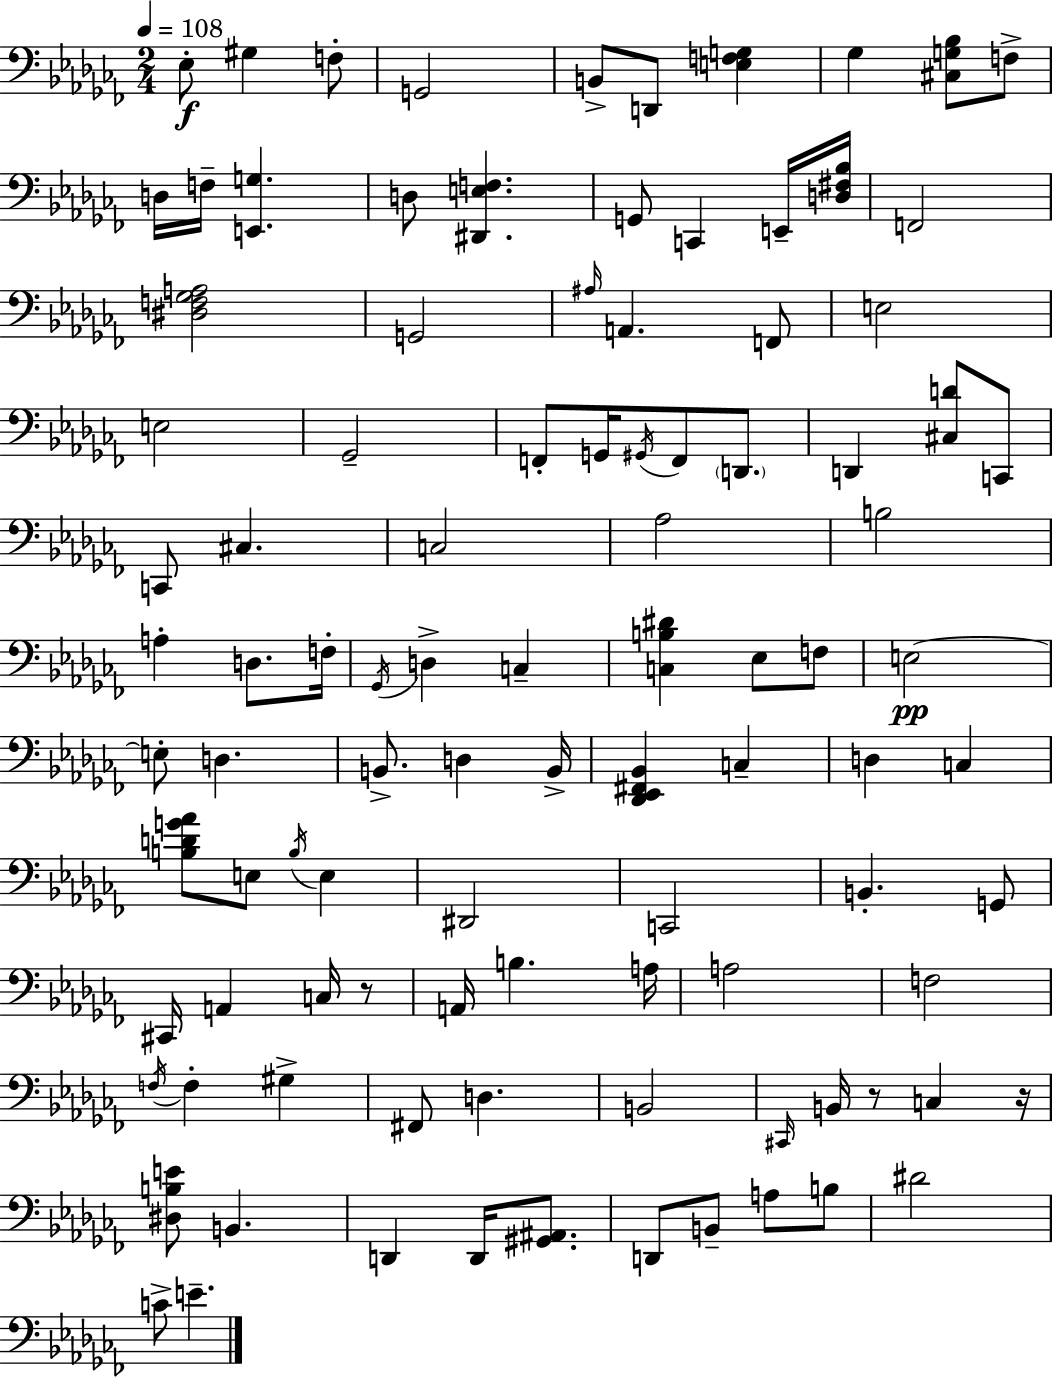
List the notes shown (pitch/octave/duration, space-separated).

Eb3/e G#3/q F3/e G2/h B2/e D2/e [E3,F3,G3]/q Gb3/q [C#3,G3,Bb3]/e F3/e D3/s F3/s [E2,G3]/q. D3/e [D#2,E3,F3]/q. G2/e C2/q E2/s [D3,F#3,Bb3]/s F2/h [D#3,F3,Gb3,A3]/h G2/h {A#3/s} A2/q. F2/e E3/h E3/h Gb2/h F2/e G2/s {G#2/s} F2/e D2/e. D2/q [C#3,D4]/e C2/e C2/e C#3/q. C3/h Ab3/h B3/h A3/q D3/e. F3/s {Gb2/s} D3/q C3/q [C3,B3,D#4]/q Eb3/e F3/e E3/h E3/e D3/q. B2/e. D3/q B2/s [Db2,Eb2,F#2,Bb2]/q C3/q D3/q C3/q [B3,D4,G4,Ab4]/e E3/e {B3/s} E3/q D#2/h C2/h B2/q. G2/e C#2/s A2/q C3/s R/e A2/s B3/q. A3/s A3/h F3/h {F3/s} F3/q G#3/q F#2/e D3/q. B2/h {C#2/s} B2/s R/e C3/q R/s [D#3,B3,E4]/e B2/q. D2/q D2/s [G#2,A#2]/e. D2/e B2/e A3/e B3/e D#4/h C4/e E4/q.